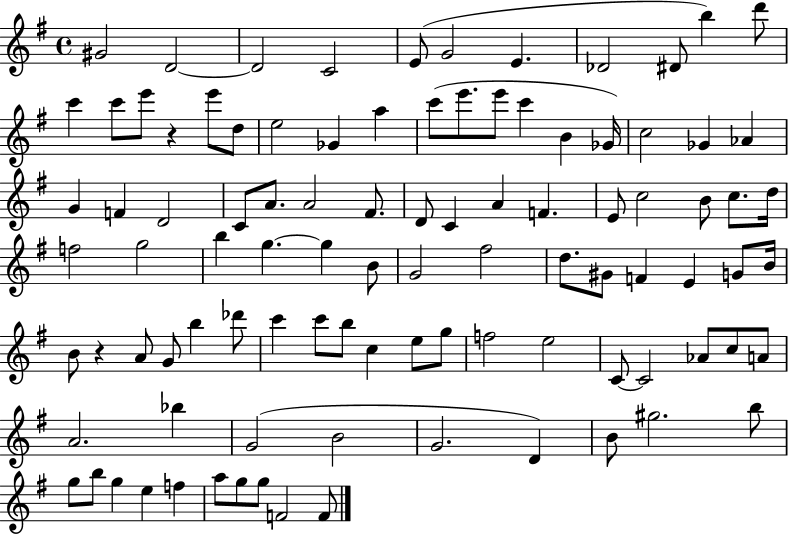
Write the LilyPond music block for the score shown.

{
  \clef treble
  \time 4/4
  \defaultTimeSignature
  \key g \major
  gis'2 d'2~ | d'2 c'2 | e'8( g'2 e'4. | des'2 dis'8 b''4) d'''8 | \break c'''4 c'''8 e'''8 r4 e'''8 d''8 | e''2 ges'4 a''4 | c'''8( e'''8. e'''8 c'''4 b'4 ges'16) | c''2 ges'4 aes'4 | \break g'4 f'4 d'2 | c'8 a'8. a'2 fis'8. | d'8 c'4 a'4 f'4. | e'8 c''2 b'8 c''8. d''16 | \break f''2 g''2 | b''4 g''4.~ g''4 b'8 | g'2 fis''2 | d''8. gis'8 f'4 e'4 g'8 b'16 | \break b'8 r4 a'8 g'8 b''4 des'''8 | c'''4 c'''8 b''8 c''4 e''8 g''8 | f''2 e''2 | c'8~ c'2 aes'8 c''8 a'8 | \break a'2. bes''4 | g'2( b'2 | g'2. d'4) | b'8 gis''2. b''8 | \break g''8 b''8 g''4 e''4 f''4 | a''8 g''8 g''8 f'2 f'8 | \bar "|."
}